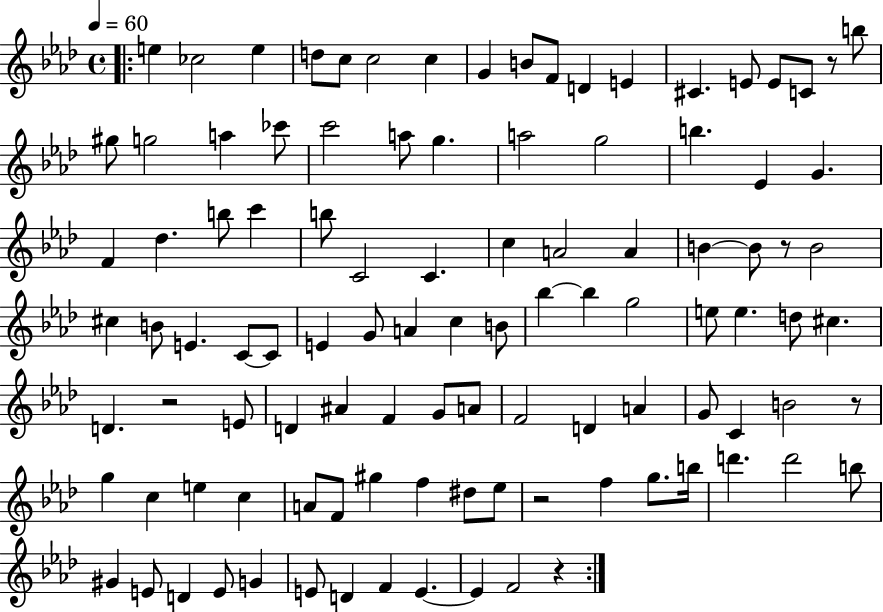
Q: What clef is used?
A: treble